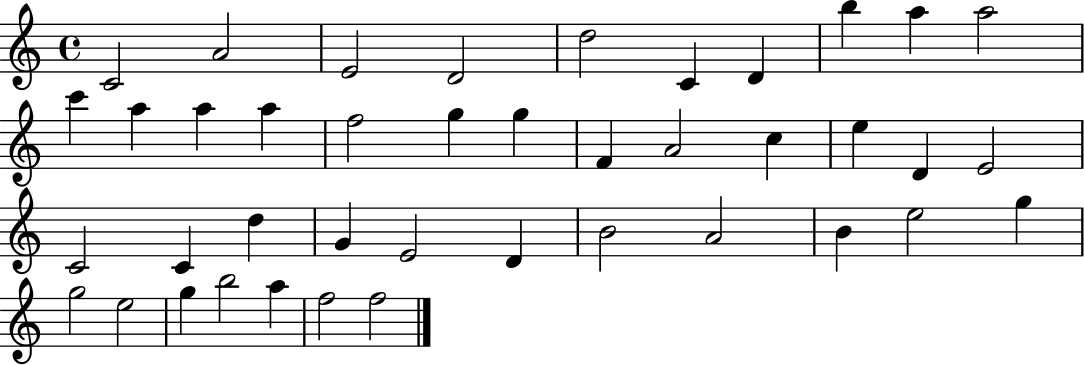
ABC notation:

X:1
T:
M:C
L:1/8
K:C
C4 A4 | E4 D4 | d4 C2 D2 | b2 a2 a4 |
c'2 a2 a2 a2 | f4 g2 g2 | F2 A4 c2 | e2 D2 E4 |
C4 C2 d2 | G2 E4 D2 | B4 A4 | B2 e4 g2 |
g4 e4 | g2 b4 a2 | f4 f4 |]